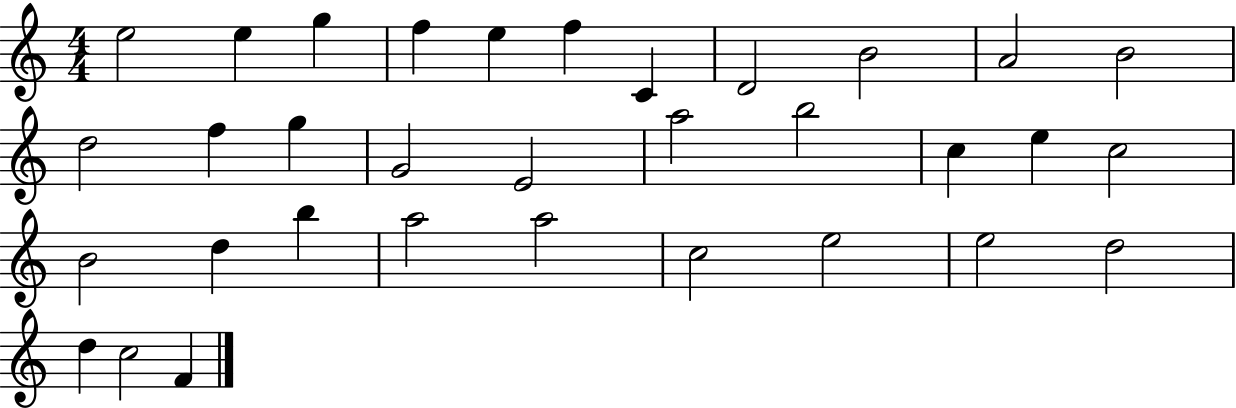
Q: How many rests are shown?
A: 0